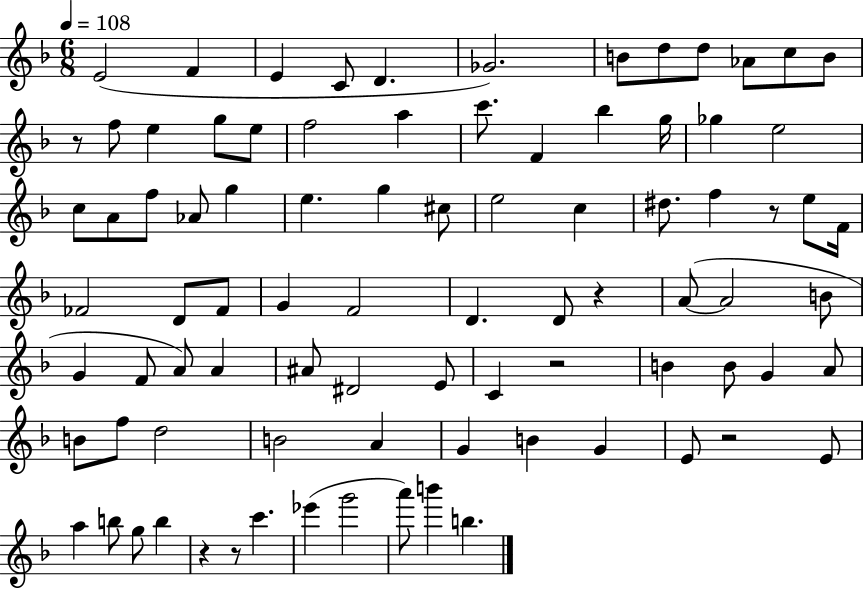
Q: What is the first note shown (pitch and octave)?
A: E4